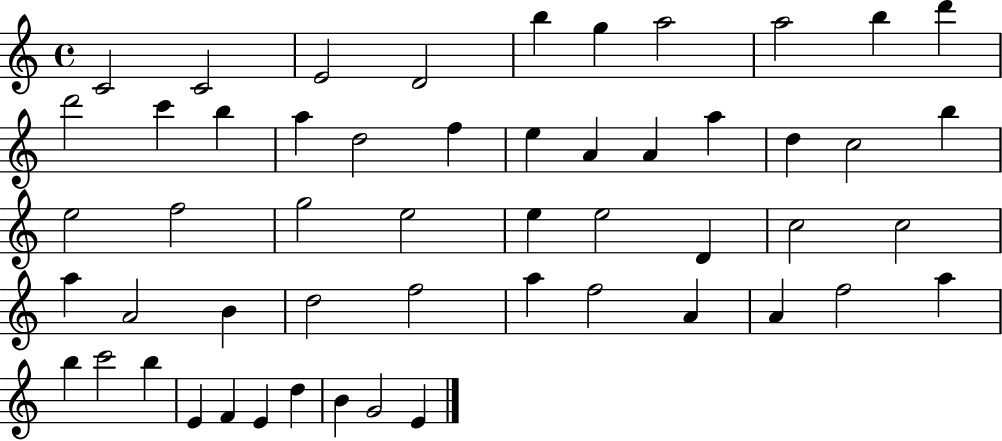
C4/h C4/h E4/h D4/h B5/q G5/q A5/h A5/h B5/q D6/q D6/h C6/q B5/q A5/q D5/h F5/q E5/q A4/q A4/q A5/q D5/q C5/h B5/q E5/h F5/h G5/h E5/h E5/q E5/h D4/q C5/h C5/h A5/q A4/h B4/q D5/h F5/h A5/q F5/h A4/q A4/q F5/h A5/q B5/q C6/h B5/q E4/q F4/q E4/q D5/q B4/q G4/h E4/q